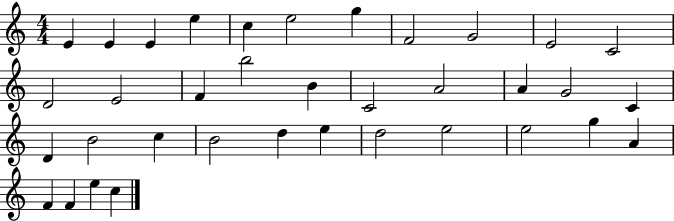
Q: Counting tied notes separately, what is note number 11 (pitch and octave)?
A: C4